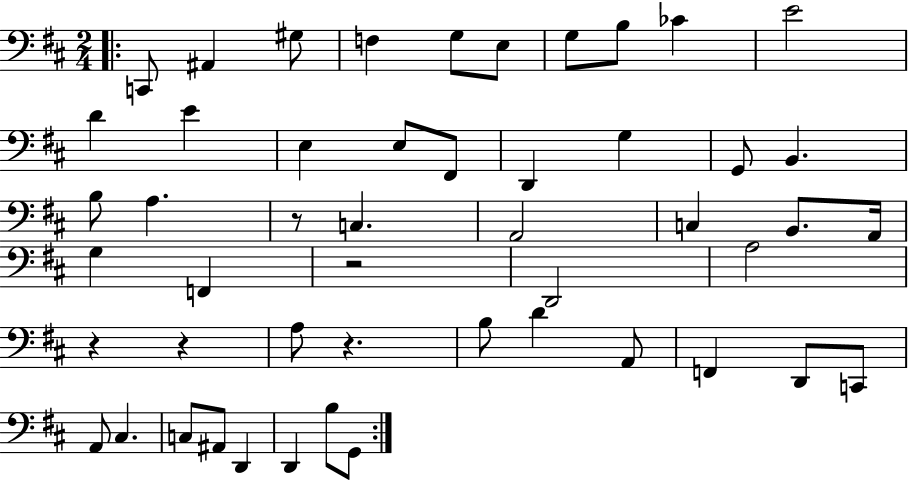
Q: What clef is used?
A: bass